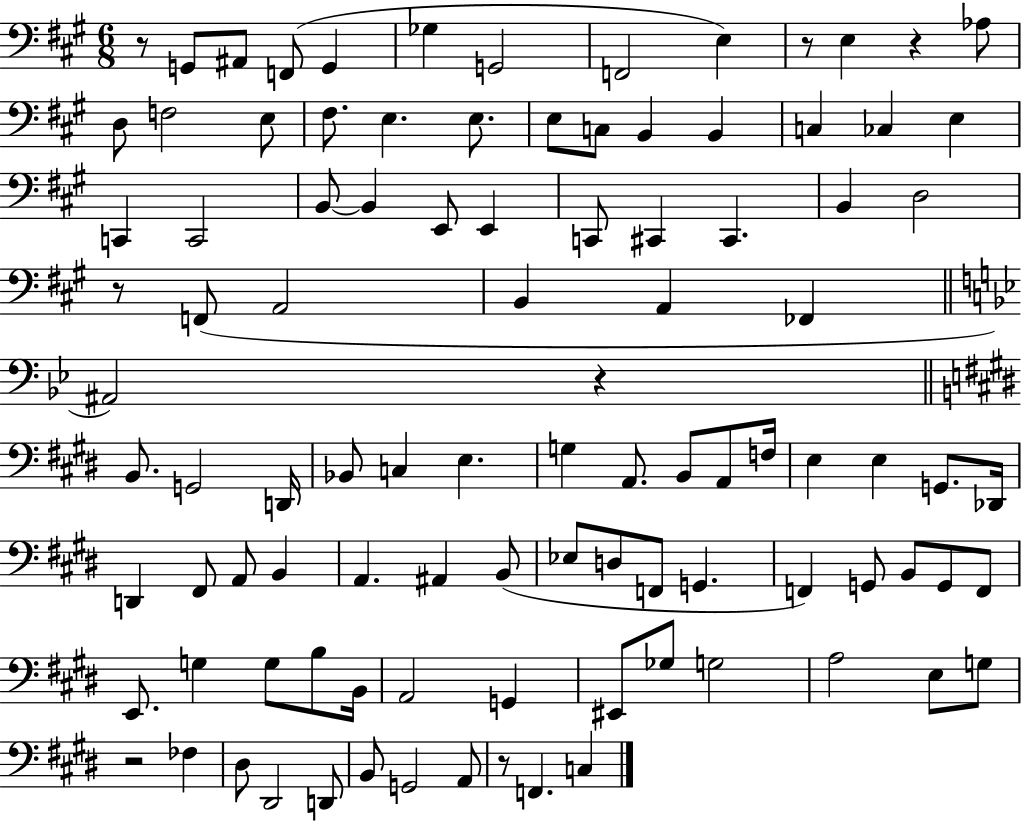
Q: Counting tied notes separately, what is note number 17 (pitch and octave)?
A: E3